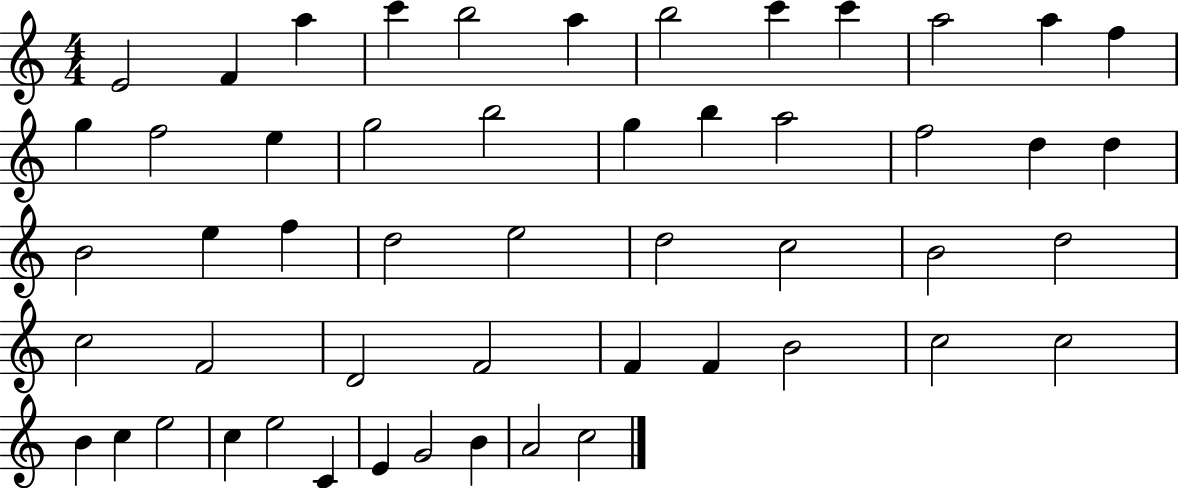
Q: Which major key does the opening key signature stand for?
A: C major